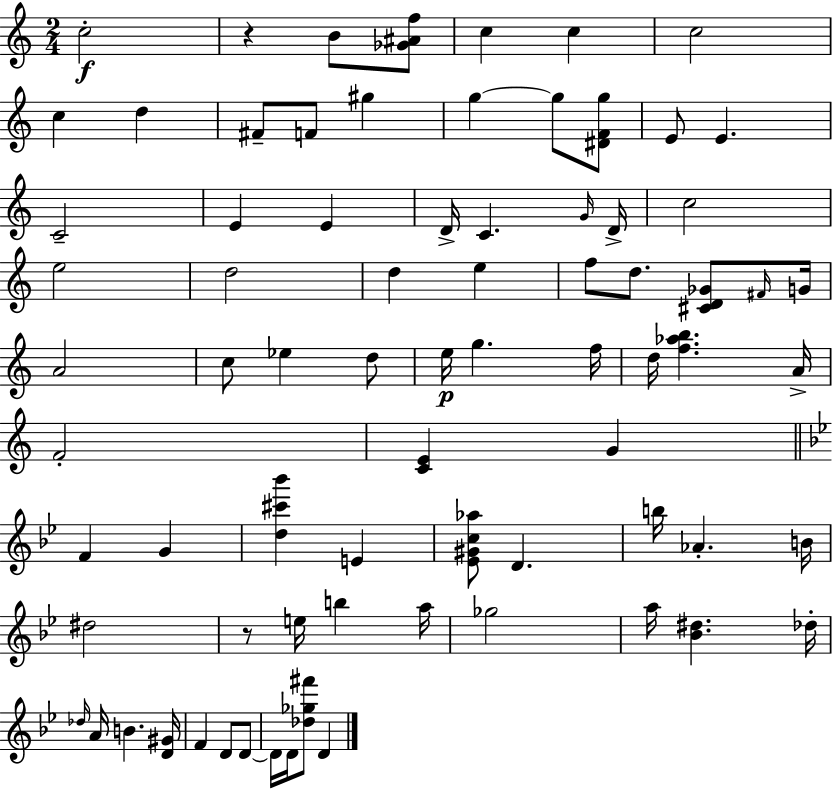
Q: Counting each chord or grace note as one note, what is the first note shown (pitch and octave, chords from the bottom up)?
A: C5